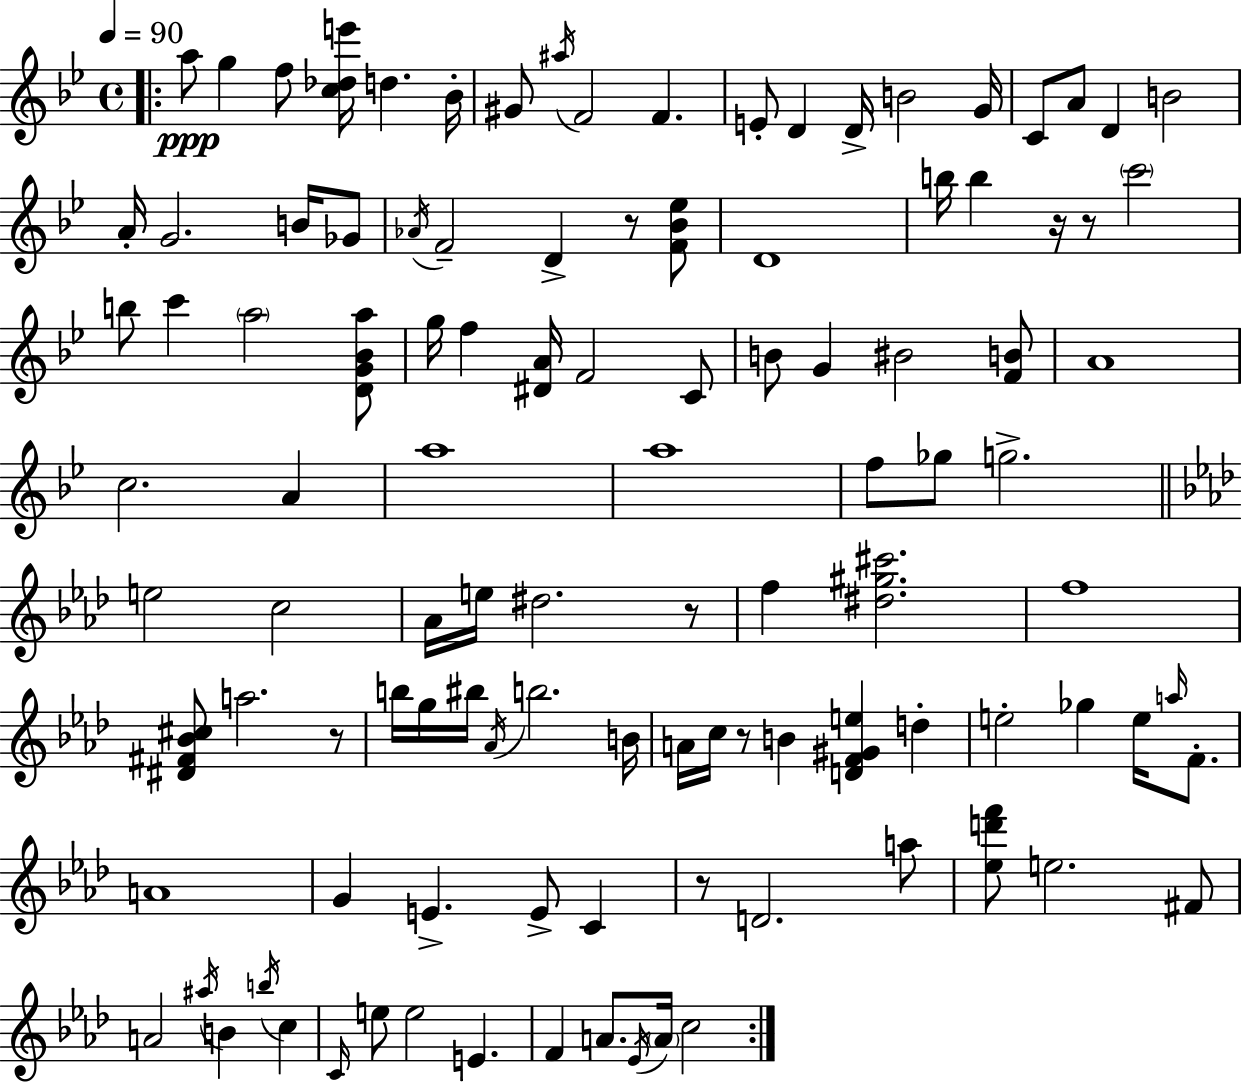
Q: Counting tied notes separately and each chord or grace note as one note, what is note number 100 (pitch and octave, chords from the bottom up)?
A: Eb4